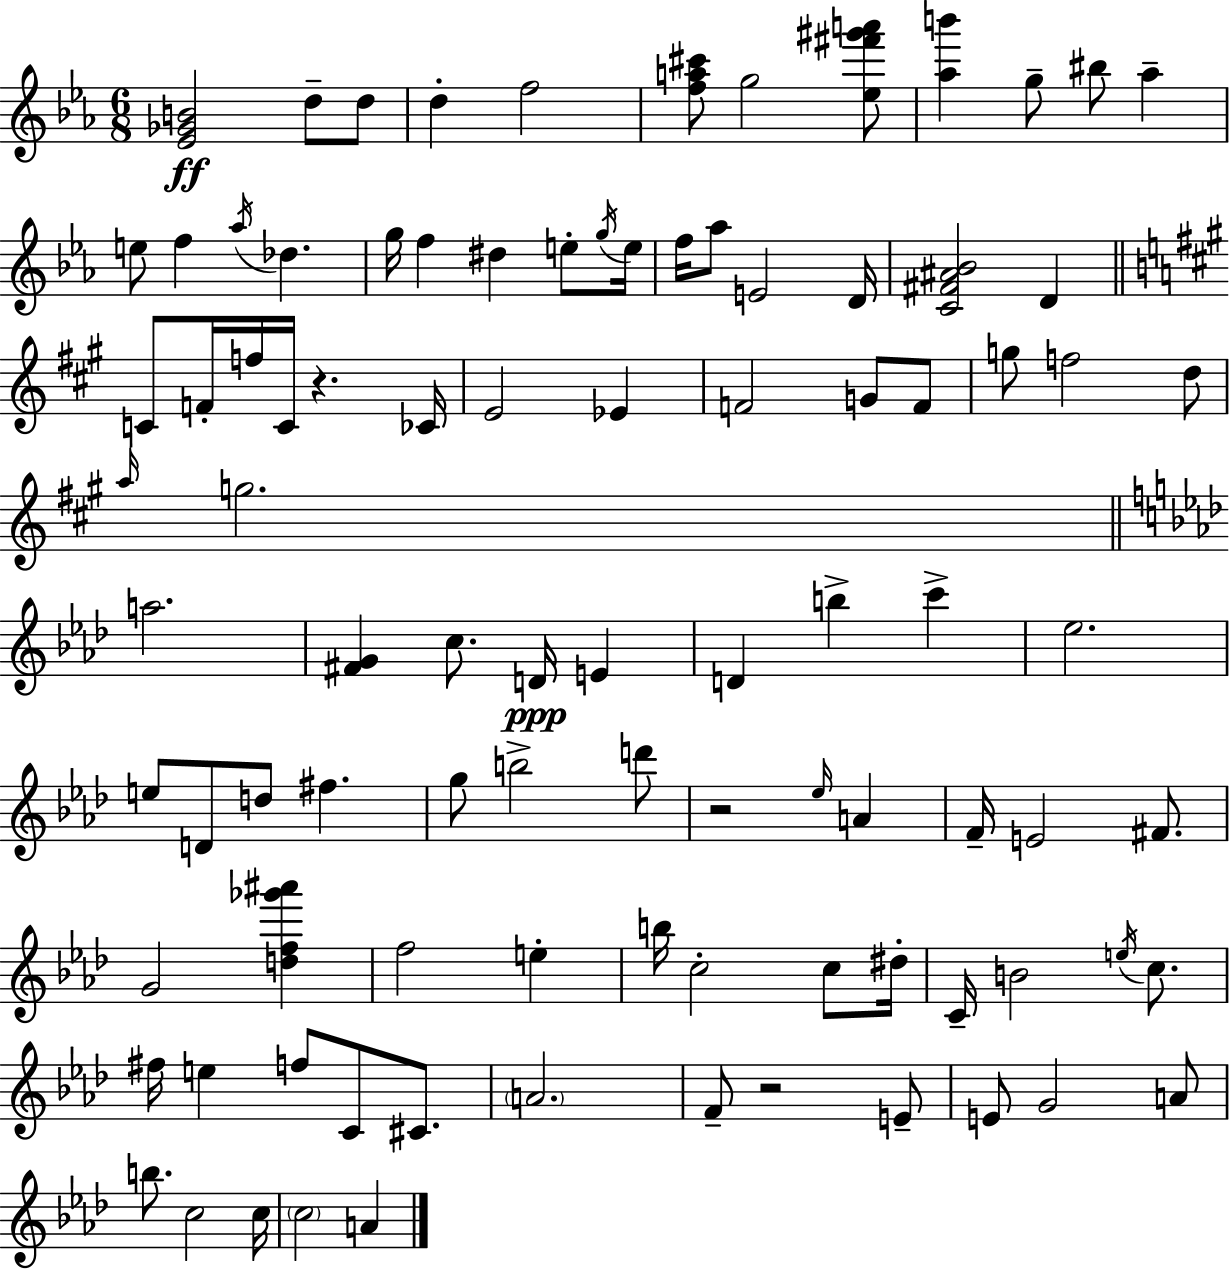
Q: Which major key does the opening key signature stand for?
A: Eb major